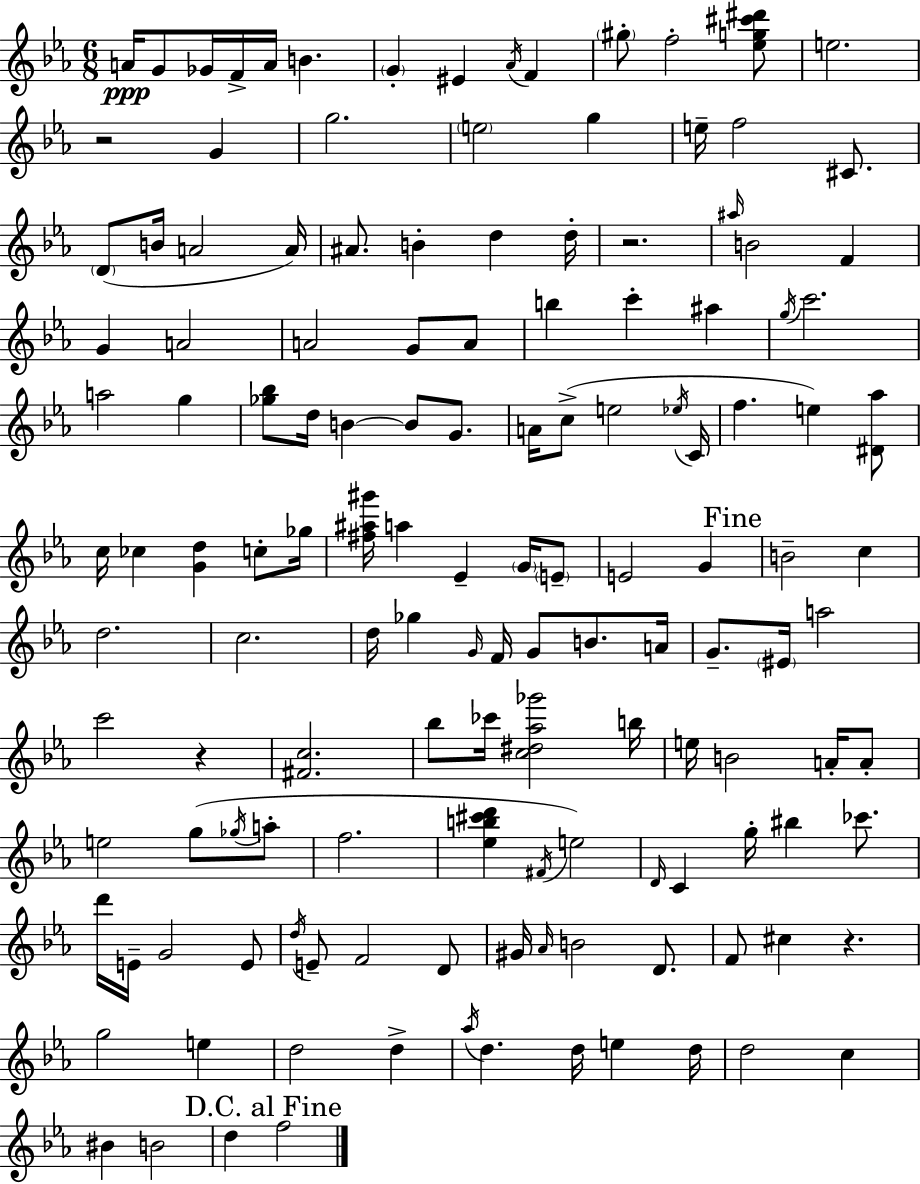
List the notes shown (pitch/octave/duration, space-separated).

A4/s G4/e Gb4/s F4/s A4/s B4/q. G4/q E#4/q {Ab4/s} F4/q G#5/e F5/h [Eb5,G5,C#6,D#6]/e E5/h. R/h G4/q G5/h. E5/h G5/q E5/s F5/h C#4/e. D4/e B4/s A4/h A4/s A#4/e. B4/q D5/q D5/s R/h. {A#5/s} B4/h F4/q G4/q A4/h A4/h G4/e A4/e B5/q C6/q A#5/q {G5/s} C6/h. A5/h G5/q [Gb5,Bb5]/e D5/s B4/q B4/e G4/e. A4/s C5/e E5/h {Eb5/s} C4/s F5/q. E5/q [D#4,Ab5]/e C5/s Cb5/q [G4,D5]/q C5/e Gb5/s [F#5,A#5,G#6]/s A5/q Eb4/q G4/s E4/e E4/h G4/q B4/h C5/q D5/h. C5/h. D5/s Gb5/q {G4/s} F4/s G4/e B4/e. A4/s G4/e. E#4/s A5/h C6/h R/q [F#4,C5]/h. Bb5/e Cb6/s [C5,D#5,Ab5,Gb6]/h B5/s E5/s B4/h A4/s A4/e E5/h G5/e {Gb5/s} A5/e F5/h. [Eb5,B5,C#6,D6]/q {F#4/s} E5/h {D4/s} C4/q G5/s B#5/q Cb6/e. D6/s E4/s G4/h E4/e {D5/s} E4/e F4/h D4/e G#4/s {Ab4/s} B4/h D4/e. F4/e C#5/q R/q. G5/h E5/q D5/h D5/q {Ab5/s} D5/q. D5/s E5/q D5/s D5/h C5/q B#4/q B4/h D5/q F5/h